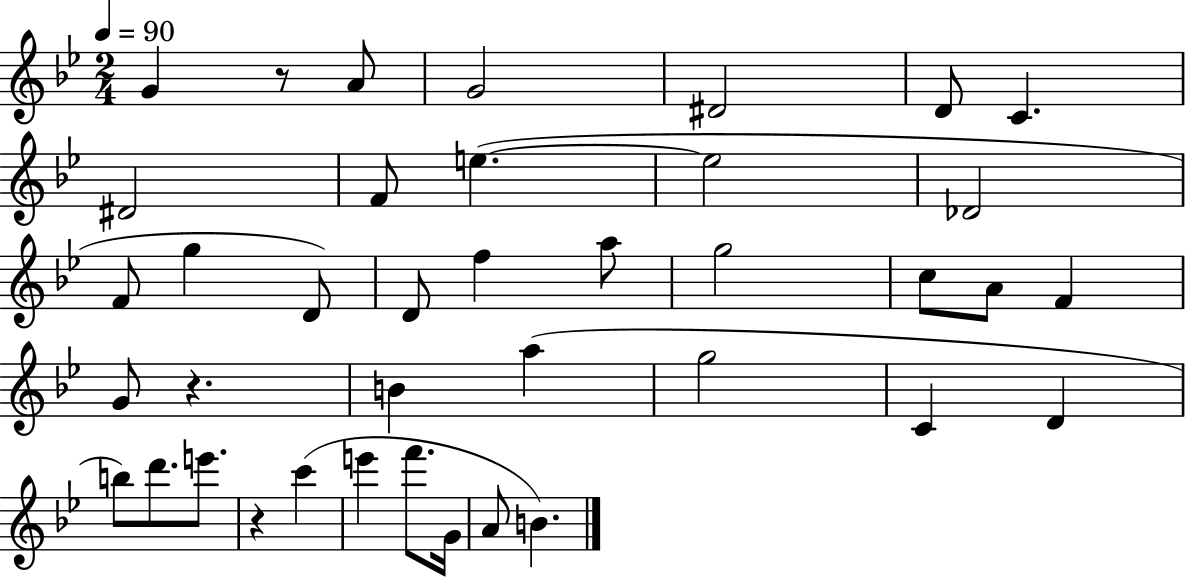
{
  \clef treble
  \numericTimeSignature
  \time 2/4
  \key bes \major
  \tempo 4 = 90
  g'4 r8 a'8 | g'2 | dis'2 | d'8 c'4. | \break dis'2 | f'8 e''4.~( | e''2 | des'2 | \break f'8 g''4 d'8) | d'8 f''4 a''8 | g''2 | c''8 a'8 f'4 | \break g'8 r4. | b'4 a''4( | g''2 | c'4 d'4 | \break b''8) d'''8. e'''8. | r4 c'''4( | e'''4 f'''8. g'16 | a'8 b'4.) | \break \bar "|."
}